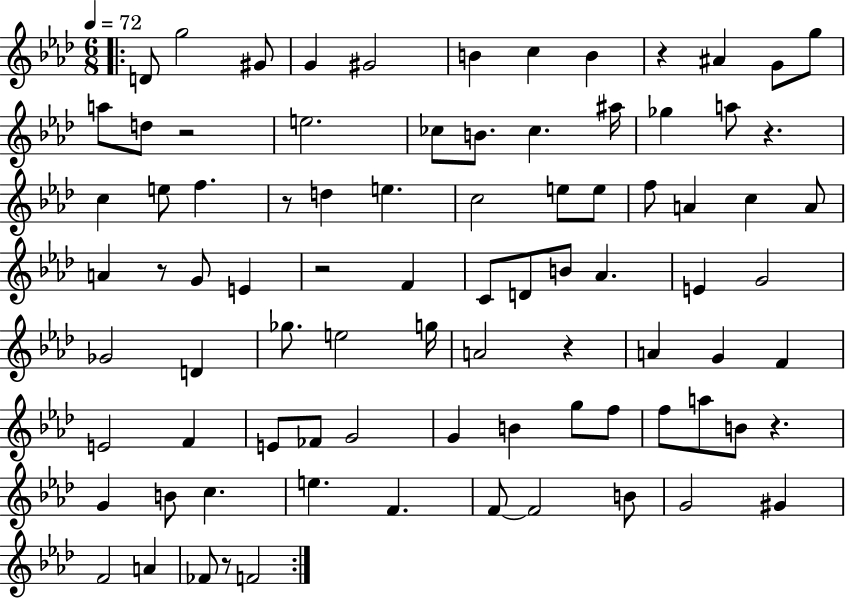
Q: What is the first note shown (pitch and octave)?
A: D4